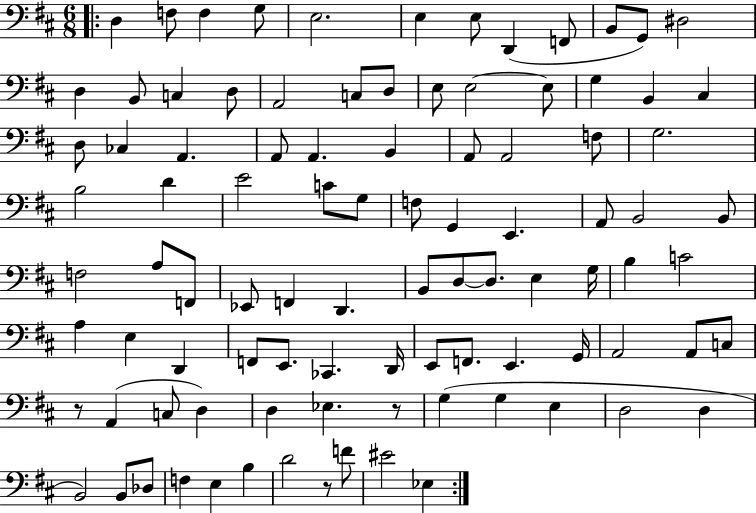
{
  \clef bass
  \numericTimeSignature
  \time 6/8
  \key d \major
  \repeat volta 2 { \bar ".|:" d4 f8 f4 g8 | e2. | e4 e8 d,4( f,8 | b,8 g,8) dis2 | \break d4 b,8 c4 d8 | a,2 c8 d8 | e8 e2~ e8 | g4 b,4 cis4 | \break d8 ces4 a,4. | a,8 a,4. b,4 | a,8 a,2 f8 | g2. | \break b2 d'4 | e'2 c'8 g8 | f8 g,4 e,4. | a,8 b,2 b,8 | \break f2 a8 f,8 | ees,8 f,4 d,4. | b,8 d8~ d8. e4 g16 | b4 c'2 | \break a4 e4 d,4 | f,8 e,8. ces,4. d,16 | e,8 f,8. e,4. g,16 | a,2 a,8 c8 | \break r8 a,4( c8 d4) | d4 ees4. r8 | g4( g4 e4 | d2 d4 | \break b,2) b,8 des8 | f4 e4 b4 | d'2 r8 f'8 | eis'2 ees4 | \break }
}